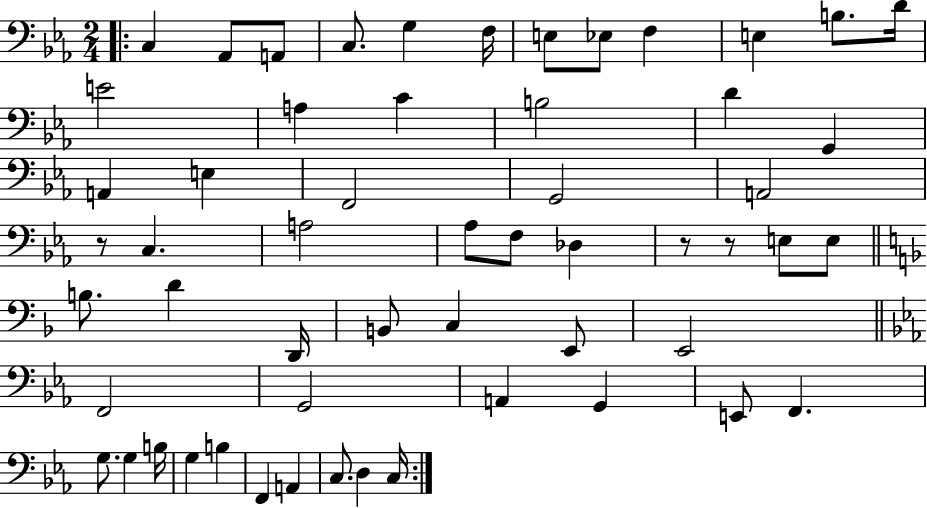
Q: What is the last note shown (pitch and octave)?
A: C3